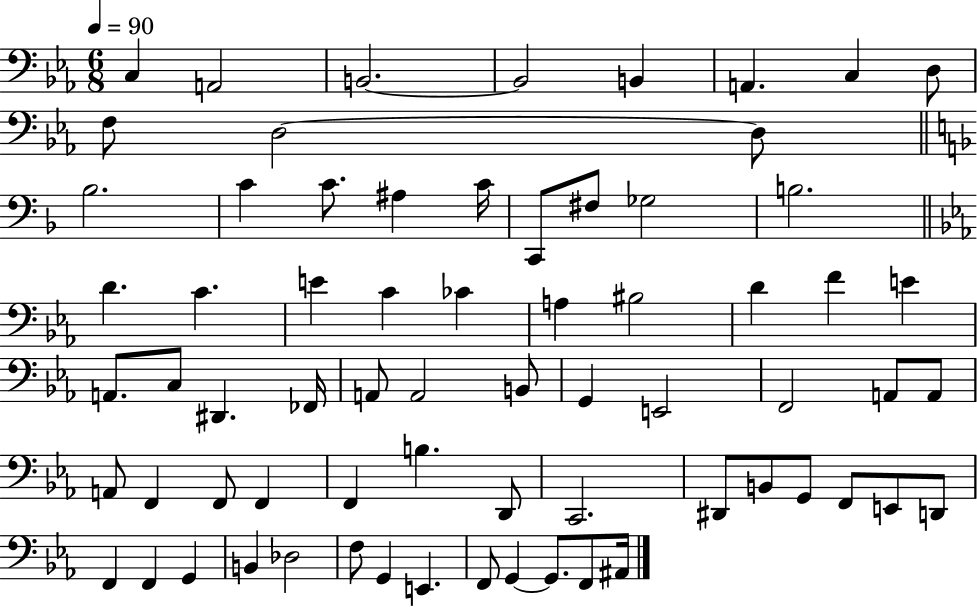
C3/q A2/h B2/h. B2/h B2/q A2/q. C3/q D3/e F3/e D3/h D3/e Bb3/h. C4/q C4/e. A#3/q C4/s C2/e F#3/e Gb3/h B3/h. D4/q. C4/q. E4/q C4/q Cb4/q A3/q B#3/h D4/q F4/q E4/q A2/e. C3/e D#2/q. Fb2/s A2/e A2/h B2/e G2/q E2/h F2/h A2/e A2/e A2/e F2/q F2/e F2/q F2/q B3/q. D2/e C2/h. D#2/e B2/e G2/e F2/e E2/e D2/e F2/q F2/q G2/q B2/q Db3/h F3/e G2/q E2/q. F2/e G2/q G2/e. F2/e A#2/s